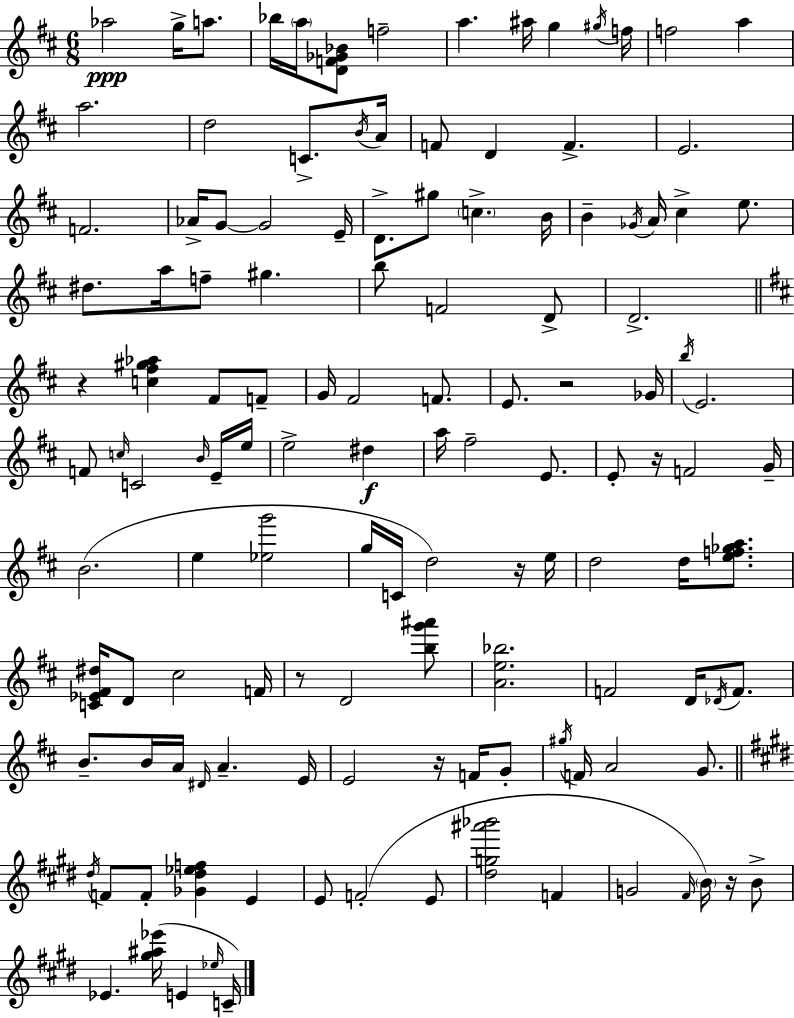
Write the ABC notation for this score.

X:1
T:
M:6/8
L:1/8
K:D
!ppp!_a4 !accent!g/2 =a3/2 | _b/2 a/2 [D=F_G_B] !tenuto!=f4 | a3 ^a/2 g2 {/^g/2} =f/2 | =f4 a2 |
a6 | d4 !accent!=C3/2 {/B/2} A/2 | =F D2 !accent!=F3 | E6 |
=F6 | !accent!_A/2 G- G4 !tenuto!E/2 | !accent!D3/2 ^g !accent!=c3 B/2 | !tenuto!B2 {/_G/2} A/2 !accent!c2 e3/2 |
^d3/2 a/2 !tenuto!=f ^g3 | b =F4 !accent!D | !accent!D6 ||
K:Bm
z2 [=cf^g_a]2 F !tenuto!=F | G/2 F4 =F3/2 | E3/2 z4 _G/2 | {/b/2} E6 |
=F {=c/2} =C4 {B/2} !tenuto!E/2 e/2 | !accent!e4 !f!^d2 | a/2 !tenuto!f4 E3/2 | .E z/2 =F4 !tenuto!G/2 |
(B6 | e2 [_eg']4 | g/2 =C/2 d4) z/2 e/2 | d4 d/2 [e=f_ga]3/2 |
[=C_EF^d]/2 =D ^c4 =F/2 | z D4 [bg'^a'] | [Ae_b]6 | =F4 D/2 {/_D/2} =F3/2 |
!tenuto!B3/2 B/2 A/2 {^D/2} !tenuto!A3 E/2 | E4 z/2 =F/2 .G | {/^g/2} =F/2 A4 =G3/2 ||
K:E
{/d/2} =F .=F [_Gd_e=f]2 =E2 | E (.=F4 E | [d=g^a'_b']4 =F2 | =G4 {F/2} B/2) z/2 !accent!B |
_E3 ([g^a_e']/2 =E2 {_e/2} !tenuto!=C/2) |]